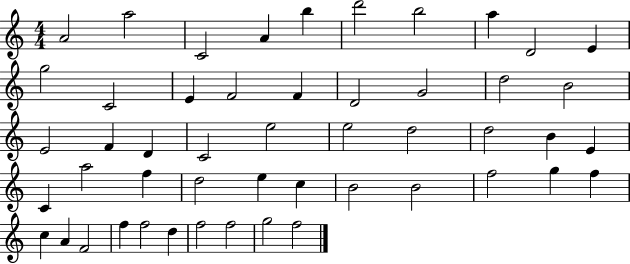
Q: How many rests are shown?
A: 0